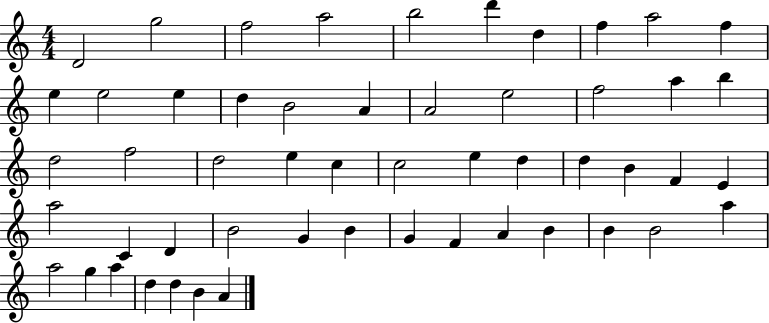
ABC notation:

X:1
T:
M:4/4
L:1/8
K:C
D4 g4 | f4 a4 | b4 d'2 d2 | f2 a4 f2 |
e2 e4 e2 | d2 B4 A2 | A4 e4 | f4 a2 b2 |
d4 f4 | d4 e2 c2 | c4 e2 d2 | d2 B2 F2 E2 |
a4 C2 D2 | B4 G2 B2 | G2 F2 A2 B2 | B2 B4 a2 |
a4 g2 a2 | d2 d2 B2 A2 |]